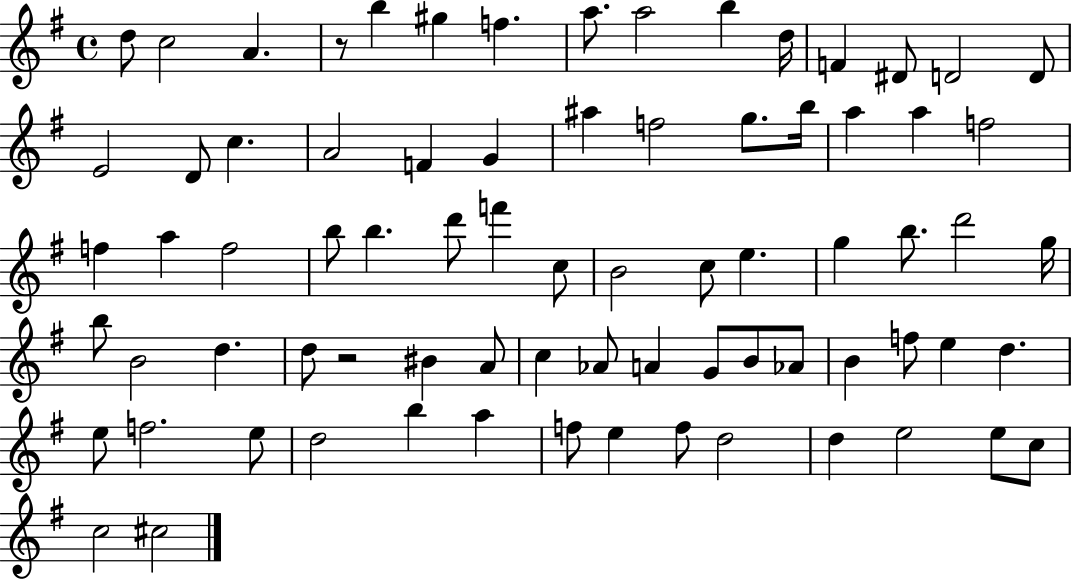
{
  \clef treble
  \time 4/4
  \defaultTimeSignature
  \key g \major
  d''8 c''2 a'4. | r8 b''4 gis''4 f''4. | a''8. a''2 b''4 d''16 | f'4 dis'8 d'2 d'8 | \break e'2 d'8 c''4. | a'2 f'4 g'4 | ais''4 f''2 g''8. b''16 | a''4 a''4 f''2 | \break f''4 a''4 f''2 | b''8 b''4. d'''8 f'''4 c''8 | b'2 c''8 e''4. | g''4 b''8. d'''2 g''16 | \break b''8 b'2 d''4. | d''8 r2 bis'4 a'8 | c''4 aes'8 a'4 g'8 b'8 aes'8 | b'4 f''8 e''4 d''4. | \break e''8 f''2. e''8 | d''2 b''4 a''4 | f''8 e''4 f''8 d''2 | d''4 e''2 e''8 c''8 | \break c''2 cis''2 | \bar "|."
}